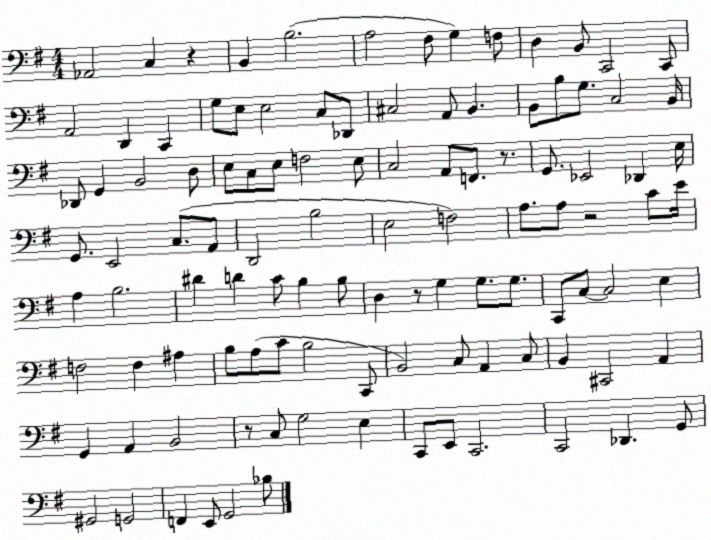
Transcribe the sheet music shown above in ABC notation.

X:1
T:
M:4/4
L:1/8
K:G clef=bass
_A,,4 C,2 z2 | B,,2 (B,6 | A,4 F, G,2) =F, | D,2 B,, C,,4 C,, |
A,,4 D,,2 C,,2 | G, E, E,4 C, _D,, | ^C,4 A,, B,,3 | B,, B, G,3/2 C,4 B,,/2 |
_D,, G,,2 B,,4 =D, | E, C, E, =F,4 E, | C,4 A,, =F,,3/2 z3/2 | G,,3/2 _E,,4 _D,,2 =E,/2 |
G,,3/2 E,,4 (C,3/2 A,, | D,,4 B,4 | E,4 =F,4) | A,3/2 A, z4 C E/2 |
A,2 B,6 | ^D2 =D2 C B,2 B, | D,2 z G,2 G,3/2 G,3/2 | C,, C,- C,4 E,2 |
=F,4 =F,2 ^A,2 | B, (A, C B,4 C,, | B,,4) C, A,,2 C, | B,,2 ^C,,4 A,,2 |
G,,2 A,,2 B,,4 | z C, G,4 E,2 | C,, E,, C,,6 | C,,4 _D,,3 G,, |
^G,,4 =G,,4 | =F,,2 E,, G,,4 _B, |]